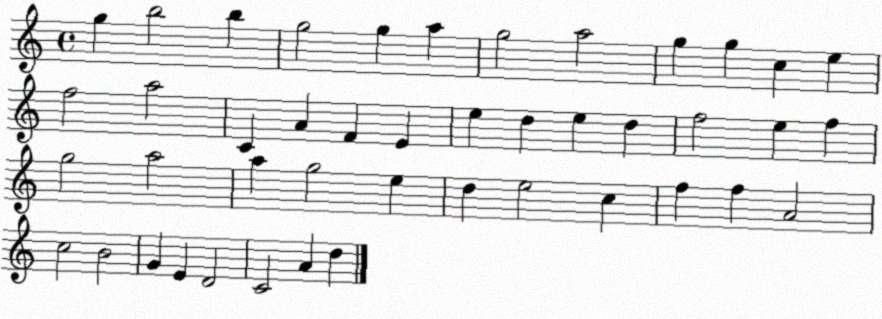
X:1
T:
M:C
L:1/8
K:C
g2 b4 b2 | g4 g2 a2 | g4 a4 | g2 g2 c2 e2 |
f4 a4 | C2 A2 F2 E2 | e2 d2 e2 d2 | f4 e2 f2 |
g4 a4 | a2 g4 e2 | d2 e4 c2 | f2 f2 A4 |
c4 B4 | G2 E2 D4 | C4 A2 d2 |]